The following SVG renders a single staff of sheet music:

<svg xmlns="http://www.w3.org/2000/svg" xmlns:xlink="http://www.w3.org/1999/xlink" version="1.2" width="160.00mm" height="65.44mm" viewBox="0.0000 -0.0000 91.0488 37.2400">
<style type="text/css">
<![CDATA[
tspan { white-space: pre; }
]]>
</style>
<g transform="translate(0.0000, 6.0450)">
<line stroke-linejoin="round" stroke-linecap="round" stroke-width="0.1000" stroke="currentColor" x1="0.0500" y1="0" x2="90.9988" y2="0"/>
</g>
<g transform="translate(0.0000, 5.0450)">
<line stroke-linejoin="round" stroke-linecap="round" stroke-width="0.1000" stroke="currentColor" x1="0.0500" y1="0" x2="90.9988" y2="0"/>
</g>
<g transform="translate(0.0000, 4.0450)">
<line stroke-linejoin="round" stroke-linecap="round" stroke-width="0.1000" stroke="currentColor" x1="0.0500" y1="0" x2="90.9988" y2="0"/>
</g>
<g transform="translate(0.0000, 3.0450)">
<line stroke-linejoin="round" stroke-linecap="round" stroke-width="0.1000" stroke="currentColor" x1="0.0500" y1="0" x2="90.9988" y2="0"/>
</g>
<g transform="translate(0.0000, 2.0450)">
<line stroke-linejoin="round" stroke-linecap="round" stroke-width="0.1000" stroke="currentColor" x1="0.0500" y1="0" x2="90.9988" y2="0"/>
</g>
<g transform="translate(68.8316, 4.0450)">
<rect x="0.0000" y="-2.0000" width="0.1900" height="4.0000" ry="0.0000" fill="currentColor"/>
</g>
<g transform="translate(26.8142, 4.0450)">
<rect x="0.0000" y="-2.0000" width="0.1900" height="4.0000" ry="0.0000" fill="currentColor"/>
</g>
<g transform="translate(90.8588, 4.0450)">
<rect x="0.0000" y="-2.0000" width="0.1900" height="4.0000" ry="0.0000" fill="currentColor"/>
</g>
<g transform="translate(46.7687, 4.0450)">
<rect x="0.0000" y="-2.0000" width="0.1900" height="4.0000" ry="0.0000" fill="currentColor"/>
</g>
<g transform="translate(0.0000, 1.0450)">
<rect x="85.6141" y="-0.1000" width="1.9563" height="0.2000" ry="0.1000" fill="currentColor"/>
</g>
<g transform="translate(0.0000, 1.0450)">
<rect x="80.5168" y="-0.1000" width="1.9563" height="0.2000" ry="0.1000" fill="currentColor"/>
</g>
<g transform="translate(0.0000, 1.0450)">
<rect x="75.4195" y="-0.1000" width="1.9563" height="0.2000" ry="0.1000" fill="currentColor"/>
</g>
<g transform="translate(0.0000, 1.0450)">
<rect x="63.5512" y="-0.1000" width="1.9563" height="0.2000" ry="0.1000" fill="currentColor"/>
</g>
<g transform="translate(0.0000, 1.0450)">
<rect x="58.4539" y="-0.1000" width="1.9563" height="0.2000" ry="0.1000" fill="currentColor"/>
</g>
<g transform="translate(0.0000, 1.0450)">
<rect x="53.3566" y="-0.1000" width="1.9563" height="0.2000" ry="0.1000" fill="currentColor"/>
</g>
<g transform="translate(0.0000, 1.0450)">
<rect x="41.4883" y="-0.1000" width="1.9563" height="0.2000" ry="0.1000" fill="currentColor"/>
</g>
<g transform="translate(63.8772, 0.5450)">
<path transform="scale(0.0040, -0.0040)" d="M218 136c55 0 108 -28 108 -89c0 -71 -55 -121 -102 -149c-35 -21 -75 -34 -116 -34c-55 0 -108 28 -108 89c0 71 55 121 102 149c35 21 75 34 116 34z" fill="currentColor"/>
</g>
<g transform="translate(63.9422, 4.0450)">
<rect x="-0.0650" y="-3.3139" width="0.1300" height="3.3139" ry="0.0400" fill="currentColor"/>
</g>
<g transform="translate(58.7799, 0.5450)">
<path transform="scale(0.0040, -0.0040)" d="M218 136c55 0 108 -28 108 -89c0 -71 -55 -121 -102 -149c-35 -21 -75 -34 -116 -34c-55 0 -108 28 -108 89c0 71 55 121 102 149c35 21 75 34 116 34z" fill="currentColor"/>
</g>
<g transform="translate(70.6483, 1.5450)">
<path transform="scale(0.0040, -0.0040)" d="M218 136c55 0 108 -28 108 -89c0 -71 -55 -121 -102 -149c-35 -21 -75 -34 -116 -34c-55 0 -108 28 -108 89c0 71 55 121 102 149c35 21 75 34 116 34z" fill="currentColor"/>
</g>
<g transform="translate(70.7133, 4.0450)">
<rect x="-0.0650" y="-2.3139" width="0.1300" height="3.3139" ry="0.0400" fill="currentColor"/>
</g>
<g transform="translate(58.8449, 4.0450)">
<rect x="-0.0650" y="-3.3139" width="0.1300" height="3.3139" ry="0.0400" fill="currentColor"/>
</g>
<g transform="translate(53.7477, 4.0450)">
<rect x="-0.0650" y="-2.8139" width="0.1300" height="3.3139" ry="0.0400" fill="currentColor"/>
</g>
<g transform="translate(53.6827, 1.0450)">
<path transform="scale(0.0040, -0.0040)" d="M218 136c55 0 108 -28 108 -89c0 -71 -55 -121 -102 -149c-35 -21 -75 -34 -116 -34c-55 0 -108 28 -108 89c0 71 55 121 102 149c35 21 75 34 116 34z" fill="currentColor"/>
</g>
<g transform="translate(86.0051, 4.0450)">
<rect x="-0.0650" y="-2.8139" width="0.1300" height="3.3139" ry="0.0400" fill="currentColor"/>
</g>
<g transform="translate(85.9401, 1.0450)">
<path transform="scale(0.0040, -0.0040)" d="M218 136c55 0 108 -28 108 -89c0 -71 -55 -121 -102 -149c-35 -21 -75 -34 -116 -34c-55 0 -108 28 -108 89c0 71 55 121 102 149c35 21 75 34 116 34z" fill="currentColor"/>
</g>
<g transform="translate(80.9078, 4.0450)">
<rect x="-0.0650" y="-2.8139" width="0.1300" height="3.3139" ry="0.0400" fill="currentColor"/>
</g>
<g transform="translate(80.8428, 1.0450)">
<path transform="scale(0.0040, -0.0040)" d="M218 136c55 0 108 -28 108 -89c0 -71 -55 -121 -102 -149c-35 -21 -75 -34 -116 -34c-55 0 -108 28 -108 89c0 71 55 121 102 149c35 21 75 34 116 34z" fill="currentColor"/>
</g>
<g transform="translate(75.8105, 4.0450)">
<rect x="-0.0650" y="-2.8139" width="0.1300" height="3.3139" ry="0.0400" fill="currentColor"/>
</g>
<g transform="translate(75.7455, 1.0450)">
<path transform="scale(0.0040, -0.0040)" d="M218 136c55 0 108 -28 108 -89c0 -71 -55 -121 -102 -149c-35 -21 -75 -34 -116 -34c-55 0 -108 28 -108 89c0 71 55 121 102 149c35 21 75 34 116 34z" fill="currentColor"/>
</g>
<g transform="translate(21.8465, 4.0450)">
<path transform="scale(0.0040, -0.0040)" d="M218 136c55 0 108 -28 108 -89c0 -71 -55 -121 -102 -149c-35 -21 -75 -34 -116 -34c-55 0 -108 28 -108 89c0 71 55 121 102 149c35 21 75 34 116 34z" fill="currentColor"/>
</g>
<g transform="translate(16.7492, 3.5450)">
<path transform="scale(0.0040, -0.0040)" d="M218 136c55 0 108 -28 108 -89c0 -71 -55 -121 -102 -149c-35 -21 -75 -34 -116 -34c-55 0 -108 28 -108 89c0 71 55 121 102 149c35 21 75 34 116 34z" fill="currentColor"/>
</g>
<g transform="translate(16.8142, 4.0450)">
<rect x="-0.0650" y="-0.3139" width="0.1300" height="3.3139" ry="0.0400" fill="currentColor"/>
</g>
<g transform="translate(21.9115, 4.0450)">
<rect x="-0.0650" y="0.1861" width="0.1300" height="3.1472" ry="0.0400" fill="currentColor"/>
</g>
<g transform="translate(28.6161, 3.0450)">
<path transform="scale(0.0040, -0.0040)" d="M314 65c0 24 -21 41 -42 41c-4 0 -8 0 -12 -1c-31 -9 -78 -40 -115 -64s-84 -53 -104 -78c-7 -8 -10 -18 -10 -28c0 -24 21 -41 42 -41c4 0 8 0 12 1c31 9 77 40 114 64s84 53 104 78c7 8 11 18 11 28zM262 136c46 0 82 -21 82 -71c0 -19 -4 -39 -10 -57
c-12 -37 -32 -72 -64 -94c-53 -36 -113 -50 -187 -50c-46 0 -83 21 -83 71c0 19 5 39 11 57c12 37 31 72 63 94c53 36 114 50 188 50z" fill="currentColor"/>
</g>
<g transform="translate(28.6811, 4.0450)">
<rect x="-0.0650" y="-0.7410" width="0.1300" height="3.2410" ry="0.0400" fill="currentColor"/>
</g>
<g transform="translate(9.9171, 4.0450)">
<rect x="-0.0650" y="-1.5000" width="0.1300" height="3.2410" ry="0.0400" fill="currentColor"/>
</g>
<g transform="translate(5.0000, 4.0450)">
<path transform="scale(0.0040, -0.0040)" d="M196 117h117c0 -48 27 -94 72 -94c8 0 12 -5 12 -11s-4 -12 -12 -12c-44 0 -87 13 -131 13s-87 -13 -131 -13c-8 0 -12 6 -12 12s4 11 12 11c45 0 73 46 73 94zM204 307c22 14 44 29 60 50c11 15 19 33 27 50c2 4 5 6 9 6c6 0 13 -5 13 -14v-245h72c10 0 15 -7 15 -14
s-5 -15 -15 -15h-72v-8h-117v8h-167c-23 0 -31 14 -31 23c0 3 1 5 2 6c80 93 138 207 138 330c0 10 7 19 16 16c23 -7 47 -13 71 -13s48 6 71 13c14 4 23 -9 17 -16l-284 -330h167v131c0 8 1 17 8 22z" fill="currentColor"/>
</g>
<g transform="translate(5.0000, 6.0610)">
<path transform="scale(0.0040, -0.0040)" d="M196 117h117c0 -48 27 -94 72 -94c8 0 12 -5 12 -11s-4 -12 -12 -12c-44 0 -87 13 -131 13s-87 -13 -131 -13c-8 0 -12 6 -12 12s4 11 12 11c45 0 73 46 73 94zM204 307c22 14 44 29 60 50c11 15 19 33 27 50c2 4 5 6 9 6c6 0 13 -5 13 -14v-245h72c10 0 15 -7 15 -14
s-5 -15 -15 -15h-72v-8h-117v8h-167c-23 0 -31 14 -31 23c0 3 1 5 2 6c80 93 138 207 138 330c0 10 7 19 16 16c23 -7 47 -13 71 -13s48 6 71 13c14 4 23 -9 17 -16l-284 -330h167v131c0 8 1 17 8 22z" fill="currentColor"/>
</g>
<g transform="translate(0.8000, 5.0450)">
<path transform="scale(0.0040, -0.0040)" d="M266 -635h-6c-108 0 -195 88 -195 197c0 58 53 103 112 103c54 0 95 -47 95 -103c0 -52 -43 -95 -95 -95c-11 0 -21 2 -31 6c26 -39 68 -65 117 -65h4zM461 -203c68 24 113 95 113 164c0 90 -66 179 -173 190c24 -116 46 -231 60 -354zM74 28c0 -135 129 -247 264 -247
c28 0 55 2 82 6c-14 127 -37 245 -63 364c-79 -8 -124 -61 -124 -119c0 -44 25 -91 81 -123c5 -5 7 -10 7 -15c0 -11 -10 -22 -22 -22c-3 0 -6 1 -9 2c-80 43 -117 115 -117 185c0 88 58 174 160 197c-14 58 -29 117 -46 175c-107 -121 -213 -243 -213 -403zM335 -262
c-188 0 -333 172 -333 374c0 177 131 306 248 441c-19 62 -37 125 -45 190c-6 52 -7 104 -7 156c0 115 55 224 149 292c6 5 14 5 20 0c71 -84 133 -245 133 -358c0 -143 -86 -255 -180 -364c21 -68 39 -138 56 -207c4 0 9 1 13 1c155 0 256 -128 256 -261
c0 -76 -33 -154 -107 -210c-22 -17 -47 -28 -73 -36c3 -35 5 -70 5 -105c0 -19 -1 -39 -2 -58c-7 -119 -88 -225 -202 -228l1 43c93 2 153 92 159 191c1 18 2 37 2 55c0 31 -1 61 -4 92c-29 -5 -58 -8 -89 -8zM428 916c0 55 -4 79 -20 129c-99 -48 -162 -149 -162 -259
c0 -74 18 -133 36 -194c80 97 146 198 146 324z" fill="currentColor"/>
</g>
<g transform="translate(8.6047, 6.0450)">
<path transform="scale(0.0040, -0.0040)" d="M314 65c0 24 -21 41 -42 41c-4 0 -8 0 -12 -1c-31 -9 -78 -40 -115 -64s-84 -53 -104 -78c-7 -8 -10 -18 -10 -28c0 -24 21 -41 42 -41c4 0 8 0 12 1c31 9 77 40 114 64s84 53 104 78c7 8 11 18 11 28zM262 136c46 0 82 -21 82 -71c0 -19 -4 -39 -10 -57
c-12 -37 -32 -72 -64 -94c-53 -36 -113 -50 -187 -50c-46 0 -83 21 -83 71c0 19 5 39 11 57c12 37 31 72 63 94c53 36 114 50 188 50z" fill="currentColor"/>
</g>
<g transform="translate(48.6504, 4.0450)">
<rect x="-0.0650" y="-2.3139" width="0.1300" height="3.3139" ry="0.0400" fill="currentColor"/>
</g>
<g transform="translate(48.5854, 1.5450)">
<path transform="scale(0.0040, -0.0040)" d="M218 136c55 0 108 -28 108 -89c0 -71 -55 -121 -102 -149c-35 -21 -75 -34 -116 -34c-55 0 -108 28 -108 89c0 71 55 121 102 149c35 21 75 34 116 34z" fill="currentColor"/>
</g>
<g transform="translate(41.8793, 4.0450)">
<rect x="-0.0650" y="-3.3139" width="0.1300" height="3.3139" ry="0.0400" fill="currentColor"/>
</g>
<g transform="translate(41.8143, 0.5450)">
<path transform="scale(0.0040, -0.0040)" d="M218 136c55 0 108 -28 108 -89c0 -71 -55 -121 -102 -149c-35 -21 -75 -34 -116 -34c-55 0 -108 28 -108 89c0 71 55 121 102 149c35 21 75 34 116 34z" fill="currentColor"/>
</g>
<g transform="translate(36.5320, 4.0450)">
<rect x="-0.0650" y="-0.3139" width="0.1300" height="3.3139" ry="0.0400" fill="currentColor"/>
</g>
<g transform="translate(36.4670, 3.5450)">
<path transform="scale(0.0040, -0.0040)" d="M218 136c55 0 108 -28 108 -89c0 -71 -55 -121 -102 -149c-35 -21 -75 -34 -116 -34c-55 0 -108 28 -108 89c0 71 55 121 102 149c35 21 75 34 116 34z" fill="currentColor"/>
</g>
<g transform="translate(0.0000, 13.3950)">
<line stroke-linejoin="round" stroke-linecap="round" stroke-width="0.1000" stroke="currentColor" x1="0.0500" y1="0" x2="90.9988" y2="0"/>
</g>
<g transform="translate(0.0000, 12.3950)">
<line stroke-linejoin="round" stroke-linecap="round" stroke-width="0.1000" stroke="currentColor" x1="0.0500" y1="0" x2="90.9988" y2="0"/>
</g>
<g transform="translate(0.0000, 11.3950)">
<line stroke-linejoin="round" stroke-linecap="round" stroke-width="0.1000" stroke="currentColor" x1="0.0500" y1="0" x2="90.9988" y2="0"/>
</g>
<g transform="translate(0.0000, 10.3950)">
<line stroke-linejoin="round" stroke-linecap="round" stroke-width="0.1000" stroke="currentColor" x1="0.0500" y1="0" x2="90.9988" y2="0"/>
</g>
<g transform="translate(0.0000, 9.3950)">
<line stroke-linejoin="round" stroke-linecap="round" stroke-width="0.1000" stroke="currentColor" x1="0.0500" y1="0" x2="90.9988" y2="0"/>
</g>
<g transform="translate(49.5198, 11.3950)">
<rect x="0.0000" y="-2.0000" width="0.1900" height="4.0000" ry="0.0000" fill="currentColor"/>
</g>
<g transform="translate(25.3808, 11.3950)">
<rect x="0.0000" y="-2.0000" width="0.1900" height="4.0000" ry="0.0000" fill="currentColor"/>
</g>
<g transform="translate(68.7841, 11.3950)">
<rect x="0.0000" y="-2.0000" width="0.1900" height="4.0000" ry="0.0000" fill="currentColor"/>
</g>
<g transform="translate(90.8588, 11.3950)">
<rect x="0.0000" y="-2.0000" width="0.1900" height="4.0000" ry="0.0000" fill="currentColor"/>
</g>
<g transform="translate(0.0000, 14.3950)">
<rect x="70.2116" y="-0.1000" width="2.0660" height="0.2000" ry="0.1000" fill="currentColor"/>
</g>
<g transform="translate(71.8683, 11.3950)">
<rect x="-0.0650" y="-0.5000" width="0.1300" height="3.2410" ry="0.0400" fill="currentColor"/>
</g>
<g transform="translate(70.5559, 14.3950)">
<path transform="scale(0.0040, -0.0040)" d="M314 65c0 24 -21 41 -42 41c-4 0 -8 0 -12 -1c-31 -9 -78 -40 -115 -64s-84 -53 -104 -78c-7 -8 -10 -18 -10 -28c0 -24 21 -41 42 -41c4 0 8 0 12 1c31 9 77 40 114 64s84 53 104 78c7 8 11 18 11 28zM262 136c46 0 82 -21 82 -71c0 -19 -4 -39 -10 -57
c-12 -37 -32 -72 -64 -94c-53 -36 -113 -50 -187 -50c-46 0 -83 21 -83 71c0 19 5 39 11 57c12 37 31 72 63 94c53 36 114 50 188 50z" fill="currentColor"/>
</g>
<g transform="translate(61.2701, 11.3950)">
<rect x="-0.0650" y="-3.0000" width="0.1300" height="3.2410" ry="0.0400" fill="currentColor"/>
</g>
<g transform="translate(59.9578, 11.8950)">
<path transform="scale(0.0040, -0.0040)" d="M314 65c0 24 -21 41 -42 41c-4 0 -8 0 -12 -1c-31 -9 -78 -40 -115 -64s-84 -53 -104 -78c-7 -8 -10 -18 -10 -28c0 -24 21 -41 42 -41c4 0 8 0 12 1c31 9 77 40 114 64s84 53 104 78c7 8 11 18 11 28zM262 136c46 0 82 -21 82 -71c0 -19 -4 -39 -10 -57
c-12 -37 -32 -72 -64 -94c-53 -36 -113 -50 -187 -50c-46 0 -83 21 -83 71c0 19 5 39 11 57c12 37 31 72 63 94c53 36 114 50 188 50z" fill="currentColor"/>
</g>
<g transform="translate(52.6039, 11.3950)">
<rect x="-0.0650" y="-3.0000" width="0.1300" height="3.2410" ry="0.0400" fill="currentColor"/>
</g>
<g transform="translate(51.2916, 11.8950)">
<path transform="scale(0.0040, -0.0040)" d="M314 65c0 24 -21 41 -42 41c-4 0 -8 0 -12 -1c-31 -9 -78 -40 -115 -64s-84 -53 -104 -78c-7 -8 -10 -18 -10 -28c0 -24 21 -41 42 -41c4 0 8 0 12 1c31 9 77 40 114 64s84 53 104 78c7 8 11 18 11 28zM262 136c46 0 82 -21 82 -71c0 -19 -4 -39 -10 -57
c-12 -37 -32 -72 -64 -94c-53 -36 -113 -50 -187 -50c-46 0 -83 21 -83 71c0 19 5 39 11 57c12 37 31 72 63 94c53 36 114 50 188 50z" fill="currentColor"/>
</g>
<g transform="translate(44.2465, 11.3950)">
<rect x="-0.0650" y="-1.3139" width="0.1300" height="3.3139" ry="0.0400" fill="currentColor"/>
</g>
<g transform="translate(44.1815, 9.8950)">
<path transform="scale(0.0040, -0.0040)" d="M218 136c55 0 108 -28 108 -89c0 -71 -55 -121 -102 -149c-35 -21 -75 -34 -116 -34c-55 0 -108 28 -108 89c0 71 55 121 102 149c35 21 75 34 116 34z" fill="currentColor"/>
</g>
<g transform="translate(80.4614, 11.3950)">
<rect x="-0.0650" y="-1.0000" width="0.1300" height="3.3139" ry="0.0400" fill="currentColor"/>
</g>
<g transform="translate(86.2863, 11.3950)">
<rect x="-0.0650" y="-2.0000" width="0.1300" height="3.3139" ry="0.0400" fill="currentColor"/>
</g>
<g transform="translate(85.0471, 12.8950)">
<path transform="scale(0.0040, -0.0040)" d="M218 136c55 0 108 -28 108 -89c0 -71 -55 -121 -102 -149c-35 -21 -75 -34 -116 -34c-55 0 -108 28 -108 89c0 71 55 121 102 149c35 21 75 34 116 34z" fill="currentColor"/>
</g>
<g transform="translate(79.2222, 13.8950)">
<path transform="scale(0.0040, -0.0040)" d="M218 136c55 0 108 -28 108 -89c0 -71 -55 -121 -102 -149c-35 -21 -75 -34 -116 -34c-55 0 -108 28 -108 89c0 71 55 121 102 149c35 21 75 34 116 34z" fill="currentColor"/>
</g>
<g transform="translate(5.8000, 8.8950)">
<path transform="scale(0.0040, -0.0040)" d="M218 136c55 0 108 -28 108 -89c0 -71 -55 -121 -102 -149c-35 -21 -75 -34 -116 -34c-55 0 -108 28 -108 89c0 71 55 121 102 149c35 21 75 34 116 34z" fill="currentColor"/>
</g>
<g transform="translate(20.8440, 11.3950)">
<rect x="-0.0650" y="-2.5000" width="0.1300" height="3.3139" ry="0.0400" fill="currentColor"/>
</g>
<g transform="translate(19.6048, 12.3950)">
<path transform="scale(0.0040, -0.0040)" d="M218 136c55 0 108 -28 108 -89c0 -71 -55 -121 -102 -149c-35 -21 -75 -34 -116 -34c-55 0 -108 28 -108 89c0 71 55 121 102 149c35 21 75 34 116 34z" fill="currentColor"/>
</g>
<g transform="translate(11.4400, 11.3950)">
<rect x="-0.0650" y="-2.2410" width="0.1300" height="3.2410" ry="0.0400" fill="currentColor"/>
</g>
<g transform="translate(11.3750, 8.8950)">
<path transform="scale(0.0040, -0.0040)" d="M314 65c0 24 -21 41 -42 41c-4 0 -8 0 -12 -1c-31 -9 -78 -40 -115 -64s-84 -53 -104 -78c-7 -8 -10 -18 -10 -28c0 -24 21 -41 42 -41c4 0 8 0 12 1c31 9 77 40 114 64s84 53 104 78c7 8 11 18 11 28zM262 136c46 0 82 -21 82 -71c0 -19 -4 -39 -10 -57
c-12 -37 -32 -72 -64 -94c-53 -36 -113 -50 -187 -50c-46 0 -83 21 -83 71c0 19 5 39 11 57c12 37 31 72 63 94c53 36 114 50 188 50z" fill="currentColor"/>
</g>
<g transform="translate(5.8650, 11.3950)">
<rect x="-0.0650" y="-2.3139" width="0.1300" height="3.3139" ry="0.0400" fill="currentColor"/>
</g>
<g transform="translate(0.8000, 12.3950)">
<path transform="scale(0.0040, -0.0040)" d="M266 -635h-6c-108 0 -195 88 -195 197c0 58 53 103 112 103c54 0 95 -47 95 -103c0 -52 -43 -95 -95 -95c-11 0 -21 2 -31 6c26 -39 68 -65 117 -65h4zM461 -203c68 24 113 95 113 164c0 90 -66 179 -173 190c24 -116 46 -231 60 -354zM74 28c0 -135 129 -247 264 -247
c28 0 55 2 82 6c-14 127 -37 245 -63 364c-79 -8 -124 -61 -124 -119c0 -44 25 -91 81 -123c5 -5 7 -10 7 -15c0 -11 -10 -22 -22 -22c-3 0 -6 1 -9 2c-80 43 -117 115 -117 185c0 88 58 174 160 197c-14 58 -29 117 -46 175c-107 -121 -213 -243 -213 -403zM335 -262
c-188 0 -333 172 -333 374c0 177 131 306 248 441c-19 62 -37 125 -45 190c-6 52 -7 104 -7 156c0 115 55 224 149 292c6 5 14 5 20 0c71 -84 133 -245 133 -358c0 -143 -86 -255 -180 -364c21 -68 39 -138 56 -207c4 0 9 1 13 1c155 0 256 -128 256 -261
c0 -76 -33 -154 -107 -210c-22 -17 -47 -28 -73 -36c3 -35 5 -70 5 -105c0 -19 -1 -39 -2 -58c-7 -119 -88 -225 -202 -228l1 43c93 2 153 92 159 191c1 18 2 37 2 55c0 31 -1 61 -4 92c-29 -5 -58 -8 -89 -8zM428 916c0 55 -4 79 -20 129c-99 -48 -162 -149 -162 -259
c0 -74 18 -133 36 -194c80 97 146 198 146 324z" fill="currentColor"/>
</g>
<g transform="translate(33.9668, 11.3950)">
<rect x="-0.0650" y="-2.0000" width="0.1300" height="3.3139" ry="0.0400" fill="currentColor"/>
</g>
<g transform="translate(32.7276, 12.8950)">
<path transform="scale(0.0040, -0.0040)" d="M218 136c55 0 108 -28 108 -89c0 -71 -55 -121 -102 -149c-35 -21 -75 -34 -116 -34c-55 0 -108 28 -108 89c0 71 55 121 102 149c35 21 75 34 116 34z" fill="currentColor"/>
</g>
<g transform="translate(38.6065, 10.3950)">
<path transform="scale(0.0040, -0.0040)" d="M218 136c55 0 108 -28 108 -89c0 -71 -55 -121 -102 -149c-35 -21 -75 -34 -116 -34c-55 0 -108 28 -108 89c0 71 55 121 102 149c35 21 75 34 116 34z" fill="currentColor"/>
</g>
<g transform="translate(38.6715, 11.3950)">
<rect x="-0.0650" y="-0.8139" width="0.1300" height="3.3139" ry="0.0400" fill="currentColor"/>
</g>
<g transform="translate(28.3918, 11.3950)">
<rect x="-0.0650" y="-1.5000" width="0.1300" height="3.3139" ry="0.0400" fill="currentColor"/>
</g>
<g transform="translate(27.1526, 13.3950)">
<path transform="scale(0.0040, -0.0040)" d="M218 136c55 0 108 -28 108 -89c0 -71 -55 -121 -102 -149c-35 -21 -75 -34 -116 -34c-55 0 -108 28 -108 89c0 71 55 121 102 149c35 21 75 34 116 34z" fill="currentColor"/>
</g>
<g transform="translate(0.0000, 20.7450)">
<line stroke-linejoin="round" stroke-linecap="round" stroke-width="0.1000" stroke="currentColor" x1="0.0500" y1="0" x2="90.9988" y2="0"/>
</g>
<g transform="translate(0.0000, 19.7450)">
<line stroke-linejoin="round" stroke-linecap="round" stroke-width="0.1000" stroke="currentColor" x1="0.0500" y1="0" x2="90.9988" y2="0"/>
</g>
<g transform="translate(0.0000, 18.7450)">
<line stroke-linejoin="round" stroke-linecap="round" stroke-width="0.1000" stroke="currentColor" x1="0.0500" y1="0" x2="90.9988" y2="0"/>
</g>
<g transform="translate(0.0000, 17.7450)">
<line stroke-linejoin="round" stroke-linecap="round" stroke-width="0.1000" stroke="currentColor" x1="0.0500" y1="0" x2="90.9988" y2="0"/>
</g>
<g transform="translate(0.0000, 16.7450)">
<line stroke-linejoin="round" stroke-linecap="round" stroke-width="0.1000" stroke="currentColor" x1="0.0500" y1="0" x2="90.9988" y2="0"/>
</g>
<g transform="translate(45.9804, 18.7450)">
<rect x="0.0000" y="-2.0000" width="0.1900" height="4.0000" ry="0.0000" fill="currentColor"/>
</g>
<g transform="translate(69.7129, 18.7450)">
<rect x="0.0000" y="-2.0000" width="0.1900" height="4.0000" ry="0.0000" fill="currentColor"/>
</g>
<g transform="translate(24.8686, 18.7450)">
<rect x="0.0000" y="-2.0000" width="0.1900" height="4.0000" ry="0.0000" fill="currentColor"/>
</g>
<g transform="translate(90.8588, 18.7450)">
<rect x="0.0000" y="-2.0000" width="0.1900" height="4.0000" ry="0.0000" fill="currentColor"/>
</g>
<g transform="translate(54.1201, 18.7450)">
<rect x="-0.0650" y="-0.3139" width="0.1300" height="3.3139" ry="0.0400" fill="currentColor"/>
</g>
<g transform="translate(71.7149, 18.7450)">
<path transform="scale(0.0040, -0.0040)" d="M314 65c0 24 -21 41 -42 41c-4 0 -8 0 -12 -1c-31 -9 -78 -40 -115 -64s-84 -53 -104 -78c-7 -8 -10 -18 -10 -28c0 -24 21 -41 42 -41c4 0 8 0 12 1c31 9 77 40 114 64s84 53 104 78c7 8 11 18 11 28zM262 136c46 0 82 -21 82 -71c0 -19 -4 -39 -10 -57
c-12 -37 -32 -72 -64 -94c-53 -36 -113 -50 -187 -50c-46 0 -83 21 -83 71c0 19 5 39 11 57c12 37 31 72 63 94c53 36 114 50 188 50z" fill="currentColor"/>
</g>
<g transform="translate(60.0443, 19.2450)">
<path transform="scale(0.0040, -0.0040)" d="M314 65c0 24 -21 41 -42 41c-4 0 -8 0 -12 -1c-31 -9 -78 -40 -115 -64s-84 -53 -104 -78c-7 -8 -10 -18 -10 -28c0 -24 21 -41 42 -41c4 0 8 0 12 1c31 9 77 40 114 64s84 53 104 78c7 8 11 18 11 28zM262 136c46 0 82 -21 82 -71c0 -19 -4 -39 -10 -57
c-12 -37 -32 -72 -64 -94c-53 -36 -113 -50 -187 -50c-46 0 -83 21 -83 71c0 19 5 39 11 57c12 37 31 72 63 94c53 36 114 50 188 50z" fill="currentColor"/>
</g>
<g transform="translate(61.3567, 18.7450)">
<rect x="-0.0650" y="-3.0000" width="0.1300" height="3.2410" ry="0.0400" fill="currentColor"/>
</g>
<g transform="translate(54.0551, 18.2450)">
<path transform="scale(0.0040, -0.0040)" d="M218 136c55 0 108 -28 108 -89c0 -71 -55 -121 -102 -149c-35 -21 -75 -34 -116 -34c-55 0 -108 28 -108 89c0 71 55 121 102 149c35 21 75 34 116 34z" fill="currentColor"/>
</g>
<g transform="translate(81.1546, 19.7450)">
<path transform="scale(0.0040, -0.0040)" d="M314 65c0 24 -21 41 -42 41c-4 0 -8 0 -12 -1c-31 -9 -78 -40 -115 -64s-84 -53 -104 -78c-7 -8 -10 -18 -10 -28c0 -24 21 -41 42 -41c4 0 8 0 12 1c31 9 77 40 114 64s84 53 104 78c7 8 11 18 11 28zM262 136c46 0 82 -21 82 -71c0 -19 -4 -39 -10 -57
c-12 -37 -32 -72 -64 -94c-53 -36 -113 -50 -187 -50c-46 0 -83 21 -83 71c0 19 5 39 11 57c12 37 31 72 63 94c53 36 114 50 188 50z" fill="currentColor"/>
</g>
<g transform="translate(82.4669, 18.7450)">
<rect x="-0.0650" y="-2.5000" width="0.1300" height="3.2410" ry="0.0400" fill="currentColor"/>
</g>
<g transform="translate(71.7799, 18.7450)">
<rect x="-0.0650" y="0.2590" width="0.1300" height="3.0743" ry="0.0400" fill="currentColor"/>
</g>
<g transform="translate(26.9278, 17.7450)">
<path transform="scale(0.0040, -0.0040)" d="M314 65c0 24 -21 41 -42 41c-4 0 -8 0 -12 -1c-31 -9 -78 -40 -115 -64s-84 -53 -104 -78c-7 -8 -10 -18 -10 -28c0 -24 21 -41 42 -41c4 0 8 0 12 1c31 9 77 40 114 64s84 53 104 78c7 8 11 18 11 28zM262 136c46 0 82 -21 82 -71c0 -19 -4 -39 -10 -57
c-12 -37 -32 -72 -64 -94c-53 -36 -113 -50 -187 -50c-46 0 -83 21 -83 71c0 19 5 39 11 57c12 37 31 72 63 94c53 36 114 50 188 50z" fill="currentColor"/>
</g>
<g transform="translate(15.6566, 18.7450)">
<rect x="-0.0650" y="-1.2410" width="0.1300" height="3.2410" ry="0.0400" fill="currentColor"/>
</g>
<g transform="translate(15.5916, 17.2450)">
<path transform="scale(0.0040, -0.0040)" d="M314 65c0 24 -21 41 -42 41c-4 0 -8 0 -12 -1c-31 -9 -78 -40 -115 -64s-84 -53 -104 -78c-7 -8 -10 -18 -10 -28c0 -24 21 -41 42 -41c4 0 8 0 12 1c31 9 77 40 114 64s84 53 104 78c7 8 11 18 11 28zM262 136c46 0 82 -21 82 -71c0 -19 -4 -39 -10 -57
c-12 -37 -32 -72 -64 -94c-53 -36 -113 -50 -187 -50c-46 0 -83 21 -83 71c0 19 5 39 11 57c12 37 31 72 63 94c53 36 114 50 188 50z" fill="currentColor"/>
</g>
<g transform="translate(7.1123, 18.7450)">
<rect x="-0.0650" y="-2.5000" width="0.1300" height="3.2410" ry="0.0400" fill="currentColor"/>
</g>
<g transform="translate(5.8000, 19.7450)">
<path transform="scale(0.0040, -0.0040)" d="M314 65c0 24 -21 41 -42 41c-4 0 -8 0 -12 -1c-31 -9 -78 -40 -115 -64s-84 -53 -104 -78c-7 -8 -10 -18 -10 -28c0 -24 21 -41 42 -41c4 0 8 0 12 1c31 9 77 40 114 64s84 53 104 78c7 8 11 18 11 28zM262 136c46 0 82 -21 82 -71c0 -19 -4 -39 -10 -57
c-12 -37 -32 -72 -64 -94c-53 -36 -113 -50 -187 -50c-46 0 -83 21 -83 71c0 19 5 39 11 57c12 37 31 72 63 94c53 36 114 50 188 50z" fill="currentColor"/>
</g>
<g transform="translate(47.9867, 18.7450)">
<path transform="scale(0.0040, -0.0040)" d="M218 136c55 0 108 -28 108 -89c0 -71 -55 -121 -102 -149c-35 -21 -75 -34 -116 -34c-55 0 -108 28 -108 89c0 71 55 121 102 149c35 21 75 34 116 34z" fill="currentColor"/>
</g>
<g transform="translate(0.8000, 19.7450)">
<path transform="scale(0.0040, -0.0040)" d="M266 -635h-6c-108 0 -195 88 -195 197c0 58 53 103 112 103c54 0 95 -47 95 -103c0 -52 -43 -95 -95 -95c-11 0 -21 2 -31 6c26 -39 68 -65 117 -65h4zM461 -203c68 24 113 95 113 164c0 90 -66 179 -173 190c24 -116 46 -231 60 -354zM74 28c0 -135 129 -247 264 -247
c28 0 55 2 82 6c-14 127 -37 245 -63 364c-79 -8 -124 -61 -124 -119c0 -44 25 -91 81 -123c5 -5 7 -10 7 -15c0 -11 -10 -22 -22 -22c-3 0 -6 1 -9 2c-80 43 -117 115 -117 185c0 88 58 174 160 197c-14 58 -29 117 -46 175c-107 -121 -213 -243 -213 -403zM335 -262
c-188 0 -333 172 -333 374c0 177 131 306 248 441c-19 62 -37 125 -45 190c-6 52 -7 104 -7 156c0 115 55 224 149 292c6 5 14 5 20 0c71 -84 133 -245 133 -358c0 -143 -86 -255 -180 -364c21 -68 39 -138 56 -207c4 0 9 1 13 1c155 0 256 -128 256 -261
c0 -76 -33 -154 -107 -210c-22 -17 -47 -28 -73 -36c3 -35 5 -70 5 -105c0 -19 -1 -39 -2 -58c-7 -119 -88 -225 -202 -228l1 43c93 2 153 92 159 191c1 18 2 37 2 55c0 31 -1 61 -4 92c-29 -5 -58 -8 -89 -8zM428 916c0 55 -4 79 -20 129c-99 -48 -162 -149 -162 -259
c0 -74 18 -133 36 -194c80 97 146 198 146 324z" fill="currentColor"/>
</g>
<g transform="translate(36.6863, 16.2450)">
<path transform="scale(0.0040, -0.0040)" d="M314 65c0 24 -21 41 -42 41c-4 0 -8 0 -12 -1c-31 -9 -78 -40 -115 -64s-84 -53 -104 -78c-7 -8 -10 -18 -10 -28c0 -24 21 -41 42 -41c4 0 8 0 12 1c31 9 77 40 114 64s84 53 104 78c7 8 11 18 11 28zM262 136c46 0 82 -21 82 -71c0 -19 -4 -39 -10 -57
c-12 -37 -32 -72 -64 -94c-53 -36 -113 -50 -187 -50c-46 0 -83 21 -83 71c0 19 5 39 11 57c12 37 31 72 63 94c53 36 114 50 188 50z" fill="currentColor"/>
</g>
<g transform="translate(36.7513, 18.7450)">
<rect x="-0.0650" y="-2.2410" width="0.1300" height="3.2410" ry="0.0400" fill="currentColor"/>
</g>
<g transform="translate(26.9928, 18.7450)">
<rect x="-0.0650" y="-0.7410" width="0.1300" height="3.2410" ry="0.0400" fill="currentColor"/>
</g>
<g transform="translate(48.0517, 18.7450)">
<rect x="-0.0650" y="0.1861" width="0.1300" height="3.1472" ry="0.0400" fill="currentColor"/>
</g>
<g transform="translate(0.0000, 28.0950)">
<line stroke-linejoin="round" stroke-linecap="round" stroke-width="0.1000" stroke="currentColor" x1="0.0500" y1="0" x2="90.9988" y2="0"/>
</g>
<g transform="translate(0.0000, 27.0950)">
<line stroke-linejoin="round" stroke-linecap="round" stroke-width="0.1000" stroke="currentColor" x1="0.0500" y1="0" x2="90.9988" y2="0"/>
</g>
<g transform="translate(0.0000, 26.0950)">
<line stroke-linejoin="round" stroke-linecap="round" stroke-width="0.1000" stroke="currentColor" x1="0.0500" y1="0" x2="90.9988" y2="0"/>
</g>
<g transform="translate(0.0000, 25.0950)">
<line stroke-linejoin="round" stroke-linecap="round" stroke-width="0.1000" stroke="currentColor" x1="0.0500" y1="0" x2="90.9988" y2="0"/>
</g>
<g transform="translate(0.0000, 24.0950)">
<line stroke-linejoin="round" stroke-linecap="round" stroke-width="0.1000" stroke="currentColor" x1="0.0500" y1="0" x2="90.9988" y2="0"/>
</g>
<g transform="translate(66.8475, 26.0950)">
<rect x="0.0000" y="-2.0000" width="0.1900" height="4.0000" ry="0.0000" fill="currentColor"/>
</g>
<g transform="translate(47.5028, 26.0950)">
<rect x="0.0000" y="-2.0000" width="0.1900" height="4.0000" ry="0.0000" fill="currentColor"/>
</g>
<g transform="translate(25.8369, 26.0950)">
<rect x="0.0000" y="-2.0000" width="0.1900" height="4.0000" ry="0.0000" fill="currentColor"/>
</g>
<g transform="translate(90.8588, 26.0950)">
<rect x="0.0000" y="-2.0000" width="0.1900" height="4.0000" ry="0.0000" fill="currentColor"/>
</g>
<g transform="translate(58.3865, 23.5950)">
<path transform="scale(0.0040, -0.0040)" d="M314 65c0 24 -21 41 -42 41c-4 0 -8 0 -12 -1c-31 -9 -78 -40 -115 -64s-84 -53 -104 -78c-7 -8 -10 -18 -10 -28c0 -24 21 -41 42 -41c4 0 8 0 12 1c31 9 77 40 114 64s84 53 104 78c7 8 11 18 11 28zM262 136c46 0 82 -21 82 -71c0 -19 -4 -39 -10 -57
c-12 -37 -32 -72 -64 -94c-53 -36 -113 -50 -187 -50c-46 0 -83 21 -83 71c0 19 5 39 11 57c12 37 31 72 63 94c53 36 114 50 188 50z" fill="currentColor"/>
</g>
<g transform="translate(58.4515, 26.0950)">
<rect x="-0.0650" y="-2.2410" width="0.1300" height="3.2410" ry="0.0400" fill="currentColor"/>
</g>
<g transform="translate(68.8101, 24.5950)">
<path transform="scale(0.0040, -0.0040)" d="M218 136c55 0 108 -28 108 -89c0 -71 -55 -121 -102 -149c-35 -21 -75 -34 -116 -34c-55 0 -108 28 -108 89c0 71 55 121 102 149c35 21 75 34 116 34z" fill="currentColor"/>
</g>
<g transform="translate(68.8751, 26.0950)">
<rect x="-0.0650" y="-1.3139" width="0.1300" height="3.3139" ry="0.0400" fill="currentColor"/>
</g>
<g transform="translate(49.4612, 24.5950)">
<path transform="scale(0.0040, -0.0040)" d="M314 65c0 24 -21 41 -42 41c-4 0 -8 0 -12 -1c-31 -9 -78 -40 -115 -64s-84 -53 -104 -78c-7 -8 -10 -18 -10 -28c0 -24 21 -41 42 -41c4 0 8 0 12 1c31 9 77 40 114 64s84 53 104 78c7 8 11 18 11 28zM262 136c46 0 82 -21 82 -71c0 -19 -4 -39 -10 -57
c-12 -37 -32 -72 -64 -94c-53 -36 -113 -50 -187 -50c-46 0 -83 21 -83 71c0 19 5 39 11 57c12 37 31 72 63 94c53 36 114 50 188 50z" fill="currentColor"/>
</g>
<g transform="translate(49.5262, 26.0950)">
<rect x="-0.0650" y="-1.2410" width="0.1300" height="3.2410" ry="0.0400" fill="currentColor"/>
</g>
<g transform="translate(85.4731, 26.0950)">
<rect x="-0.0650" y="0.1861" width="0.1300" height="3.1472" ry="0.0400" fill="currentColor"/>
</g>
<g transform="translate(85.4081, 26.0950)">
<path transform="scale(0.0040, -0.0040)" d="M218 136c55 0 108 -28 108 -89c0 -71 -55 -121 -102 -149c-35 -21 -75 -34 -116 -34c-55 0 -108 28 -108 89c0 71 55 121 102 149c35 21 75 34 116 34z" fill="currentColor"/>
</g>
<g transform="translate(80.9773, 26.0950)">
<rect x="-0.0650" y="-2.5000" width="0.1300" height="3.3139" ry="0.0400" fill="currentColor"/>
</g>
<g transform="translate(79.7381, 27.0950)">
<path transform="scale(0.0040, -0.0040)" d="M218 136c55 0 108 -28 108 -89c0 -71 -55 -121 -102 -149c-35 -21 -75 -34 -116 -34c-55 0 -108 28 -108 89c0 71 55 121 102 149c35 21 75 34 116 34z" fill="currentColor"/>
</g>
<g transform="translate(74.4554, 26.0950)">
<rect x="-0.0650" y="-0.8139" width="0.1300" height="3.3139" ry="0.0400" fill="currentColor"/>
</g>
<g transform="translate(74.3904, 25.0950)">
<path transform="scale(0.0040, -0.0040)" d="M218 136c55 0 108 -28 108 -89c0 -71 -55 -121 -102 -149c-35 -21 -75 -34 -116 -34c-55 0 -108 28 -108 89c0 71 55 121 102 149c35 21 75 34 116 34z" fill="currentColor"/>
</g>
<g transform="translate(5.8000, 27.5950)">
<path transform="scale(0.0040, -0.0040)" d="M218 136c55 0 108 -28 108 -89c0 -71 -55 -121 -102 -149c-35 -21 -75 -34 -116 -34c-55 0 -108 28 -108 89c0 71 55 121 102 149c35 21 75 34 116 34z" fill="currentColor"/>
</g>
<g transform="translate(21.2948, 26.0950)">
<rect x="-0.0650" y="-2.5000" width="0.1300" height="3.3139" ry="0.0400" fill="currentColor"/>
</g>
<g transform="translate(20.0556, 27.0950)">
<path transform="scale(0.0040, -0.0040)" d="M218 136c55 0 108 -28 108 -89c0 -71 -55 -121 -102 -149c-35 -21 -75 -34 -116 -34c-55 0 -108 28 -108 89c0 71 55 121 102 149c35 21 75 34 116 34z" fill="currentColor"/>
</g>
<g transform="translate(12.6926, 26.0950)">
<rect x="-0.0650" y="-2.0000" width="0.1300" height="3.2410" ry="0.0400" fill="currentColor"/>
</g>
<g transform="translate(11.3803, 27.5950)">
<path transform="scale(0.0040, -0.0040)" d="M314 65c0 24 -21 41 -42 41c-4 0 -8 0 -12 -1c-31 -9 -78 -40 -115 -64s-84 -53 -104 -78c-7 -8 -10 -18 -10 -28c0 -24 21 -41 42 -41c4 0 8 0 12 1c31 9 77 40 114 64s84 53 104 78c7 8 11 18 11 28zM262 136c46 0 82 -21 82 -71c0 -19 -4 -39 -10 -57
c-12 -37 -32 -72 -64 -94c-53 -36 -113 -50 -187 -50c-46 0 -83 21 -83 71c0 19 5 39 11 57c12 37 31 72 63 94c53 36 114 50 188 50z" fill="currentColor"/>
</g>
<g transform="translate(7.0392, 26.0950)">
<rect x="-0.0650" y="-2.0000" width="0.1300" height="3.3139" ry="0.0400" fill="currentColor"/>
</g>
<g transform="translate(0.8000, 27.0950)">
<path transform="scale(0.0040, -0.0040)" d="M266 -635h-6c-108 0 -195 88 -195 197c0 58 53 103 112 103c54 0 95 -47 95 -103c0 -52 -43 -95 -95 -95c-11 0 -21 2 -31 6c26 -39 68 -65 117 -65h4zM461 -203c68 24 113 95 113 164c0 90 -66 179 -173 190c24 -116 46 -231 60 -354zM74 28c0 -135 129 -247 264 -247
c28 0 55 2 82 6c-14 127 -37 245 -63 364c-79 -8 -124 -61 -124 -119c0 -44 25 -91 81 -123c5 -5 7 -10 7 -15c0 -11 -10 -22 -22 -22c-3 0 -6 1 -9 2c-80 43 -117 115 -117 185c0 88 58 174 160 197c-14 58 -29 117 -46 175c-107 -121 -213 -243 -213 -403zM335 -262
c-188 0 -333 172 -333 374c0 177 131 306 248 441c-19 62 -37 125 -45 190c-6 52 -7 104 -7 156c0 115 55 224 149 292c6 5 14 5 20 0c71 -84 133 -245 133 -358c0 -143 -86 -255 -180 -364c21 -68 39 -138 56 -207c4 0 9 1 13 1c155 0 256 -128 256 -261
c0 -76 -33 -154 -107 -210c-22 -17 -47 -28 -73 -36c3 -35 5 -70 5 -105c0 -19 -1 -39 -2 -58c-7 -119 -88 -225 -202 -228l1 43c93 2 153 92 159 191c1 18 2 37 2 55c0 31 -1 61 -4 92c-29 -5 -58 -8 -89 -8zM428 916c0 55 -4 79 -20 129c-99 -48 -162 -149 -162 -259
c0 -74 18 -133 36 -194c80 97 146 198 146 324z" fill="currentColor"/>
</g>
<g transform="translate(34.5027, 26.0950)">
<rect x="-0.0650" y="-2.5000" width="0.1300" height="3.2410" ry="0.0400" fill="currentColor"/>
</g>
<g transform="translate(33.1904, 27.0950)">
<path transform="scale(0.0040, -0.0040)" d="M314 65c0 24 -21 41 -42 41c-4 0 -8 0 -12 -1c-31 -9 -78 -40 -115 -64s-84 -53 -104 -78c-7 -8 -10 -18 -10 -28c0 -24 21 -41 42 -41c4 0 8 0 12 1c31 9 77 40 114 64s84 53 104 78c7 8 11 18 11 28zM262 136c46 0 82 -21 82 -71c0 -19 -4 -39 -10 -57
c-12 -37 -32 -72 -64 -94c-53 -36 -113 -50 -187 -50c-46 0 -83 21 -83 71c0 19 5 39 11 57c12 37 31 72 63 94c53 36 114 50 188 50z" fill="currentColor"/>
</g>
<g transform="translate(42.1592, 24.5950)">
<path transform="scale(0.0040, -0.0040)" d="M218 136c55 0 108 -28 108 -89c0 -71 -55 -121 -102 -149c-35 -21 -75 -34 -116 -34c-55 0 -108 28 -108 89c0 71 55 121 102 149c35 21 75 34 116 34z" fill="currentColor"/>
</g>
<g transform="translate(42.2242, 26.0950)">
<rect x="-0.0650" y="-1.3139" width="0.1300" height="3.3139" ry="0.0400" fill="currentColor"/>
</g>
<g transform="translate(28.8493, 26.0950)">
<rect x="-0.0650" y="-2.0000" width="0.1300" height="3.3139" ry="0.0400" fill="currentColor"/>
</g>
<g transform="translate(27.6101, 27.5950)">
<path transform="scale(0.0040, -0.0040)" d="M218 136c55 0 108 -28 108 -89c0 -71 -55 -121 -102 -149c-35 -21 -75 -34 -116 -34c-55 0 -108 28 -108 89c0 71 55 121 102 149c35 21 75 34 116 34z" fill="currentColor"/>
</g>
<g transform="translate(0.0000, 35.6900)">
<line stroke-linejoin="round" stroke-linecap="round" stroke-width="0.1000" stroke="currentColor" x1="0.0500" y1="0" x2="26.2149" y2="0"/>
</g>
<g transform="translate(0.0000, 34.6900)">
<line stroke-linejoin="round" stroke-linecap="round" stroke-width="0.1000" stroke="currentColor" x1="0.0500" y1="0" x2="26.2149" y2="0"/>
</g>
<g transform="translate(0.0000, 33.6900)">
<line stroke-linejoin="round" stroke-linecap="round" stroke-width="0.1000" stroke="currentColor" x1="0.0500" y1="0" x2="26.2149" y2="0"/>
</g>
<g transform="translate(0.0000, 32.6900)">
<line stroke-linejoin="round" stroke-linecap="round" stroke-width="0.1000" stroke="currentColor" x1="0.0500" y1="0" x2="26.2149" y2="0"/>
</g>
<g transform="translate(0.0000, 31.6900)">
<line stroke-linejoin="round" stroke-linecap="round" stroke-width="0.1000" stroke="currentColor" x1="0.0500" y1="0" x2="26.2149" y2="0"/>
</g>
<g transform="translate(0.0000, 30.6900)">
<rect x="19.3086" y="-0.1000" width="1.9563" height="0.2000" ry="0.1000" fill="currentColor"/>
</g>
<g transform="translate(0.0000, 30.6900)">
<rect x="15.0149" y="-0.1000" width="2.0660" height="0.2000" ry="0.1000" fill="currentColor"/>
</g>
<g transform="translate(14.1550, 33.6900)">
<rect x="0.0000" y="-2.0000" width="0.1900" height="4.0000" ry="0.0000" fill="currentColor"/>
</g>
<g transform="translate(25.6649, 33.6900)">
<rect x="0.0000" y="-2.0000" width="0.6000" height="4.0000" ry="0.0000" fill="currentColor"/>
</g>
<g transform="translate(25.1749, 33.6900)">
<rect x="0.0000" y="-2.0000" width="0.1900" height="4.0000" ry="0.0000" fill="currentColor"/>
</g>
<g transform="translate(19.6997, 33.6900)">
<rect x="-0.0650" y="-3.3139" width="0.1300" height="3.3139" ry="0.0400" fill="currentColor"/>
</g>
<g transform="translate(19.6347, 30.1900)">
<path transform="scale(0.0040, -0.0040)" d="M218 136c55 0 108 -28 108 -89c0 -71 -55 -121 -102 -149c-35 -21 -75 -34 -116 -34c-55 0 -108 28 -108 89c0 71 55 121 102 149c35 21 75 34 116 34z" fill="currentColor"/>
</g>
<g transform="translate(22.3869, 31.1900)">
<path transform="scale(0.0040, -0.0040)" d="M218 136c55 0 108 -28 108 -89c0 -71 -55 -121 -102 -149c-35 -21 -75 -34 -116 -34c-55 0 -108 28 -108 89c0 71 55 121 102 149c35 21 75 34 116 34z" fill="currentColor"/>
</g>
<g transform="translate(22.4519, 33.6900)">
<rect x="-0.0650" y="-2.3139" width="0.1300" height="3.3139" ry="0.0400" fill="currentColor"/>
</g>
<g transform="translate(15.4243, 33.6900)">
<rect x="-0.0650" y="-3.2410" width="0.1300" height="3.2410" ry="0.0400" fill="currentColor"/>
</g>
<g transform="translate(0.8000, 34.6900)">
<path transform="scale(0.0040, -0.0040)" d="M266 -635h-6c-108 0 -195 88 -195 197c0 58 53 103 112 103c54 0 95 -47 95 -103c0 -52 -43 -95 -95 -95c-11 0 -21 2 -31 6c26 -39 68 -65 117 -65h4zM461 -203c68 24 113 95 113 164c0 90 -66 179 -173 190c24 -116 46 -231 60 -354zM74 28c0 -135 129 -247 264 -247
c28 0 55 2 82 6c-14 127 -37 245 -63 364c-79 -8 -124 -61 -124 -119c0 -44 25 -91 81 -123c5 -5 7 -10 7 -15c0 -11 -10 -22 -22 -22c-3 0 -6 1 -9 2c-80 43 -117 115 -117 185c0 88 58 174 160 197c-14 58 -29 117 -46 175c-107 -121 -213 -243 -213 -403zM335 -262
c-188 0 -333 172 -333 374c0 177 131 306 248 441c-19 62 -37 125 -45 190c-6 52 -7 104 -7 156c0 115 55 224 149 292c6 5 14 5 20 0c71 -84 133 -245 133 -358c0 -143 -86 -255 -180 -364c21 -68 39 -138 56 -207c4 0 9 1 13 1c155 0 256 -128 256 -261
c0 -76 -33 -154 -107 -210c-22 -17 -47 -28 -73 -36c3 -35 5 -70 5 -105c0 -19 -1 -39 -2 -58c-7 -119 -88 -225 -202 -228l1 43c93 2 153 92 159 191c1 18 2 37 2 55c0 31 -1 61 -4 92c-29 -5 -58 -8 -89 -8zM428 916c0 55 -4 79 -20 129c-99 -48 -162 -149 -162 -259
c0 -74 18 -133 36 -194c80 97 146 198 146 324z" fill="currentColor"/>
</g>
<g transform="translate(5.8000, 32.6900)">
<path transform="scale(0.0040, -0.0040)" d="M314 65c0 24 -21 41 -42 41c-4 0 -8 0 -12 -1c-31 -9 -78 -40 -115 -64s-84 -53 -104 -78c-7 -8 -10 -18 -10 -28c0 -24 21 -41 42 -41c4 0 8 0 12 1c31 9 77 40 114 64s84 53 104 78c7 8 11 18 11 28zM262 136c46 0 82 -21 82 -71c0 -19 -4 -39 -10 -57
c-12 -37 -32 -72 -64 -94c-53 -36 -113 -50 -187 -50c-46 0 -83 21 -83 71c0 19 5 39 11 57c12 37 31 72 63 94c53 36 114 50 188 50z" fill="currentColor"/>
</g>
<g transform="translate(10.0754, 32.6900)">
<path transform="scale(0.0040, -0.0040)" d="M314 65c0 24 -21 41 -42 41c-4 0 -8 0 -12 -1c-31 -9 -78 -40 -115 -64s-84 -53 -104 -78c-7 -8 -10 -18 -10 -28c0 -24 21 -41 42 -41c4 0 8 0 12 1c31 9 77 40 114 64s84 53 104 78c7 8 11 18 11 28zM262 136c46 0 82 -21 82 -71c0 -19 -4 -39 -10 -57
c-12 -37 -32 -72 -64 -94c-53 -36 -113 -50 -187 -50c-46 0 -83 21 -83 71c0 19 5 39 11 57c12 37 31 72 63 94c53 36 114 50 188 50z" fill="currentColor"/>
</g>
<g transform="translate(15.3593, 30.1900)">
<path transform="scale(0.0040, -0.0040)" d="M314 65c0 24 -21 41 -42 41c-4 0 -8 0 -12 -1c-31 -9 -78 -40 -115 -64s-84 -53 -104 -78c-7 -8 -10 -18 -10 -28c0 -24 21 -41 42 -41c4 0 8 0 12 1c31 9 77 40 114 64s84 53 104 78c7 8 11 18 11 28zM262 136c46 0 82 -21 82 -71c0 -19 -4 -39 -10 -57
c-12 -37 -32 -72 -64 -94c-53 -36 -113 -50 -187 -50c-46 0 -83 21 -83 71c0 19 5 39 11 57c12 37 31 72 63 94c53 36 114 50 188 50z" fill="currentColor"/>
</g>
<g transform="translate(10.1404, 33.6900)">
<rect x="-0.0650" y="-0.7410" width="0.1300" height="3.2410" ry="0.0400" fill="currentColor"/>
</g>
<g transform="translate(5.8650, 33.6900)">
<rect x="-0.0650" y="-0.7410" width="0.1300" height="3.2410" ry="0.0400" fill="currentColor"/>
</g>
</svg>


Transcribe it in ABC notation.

X:1
T:
M:4/4
L:1/8
K:C
E4 c2 B2 | d4 c2 b2 | g2 a2 b2 b2 | g2 a2 a2 a2 |
g2 g4 G2 | E2 F2 d2 e2 | A4 A4 | C4 D2 F2 |
G4 e4 | d4 g4 | B2 c2 A4 | B4 G4 |
F2 F4 G2 | F2 G4 e2 | e4 g4 | e2 d2 G2 B2 |
d4 d4 | b4 b2 g2 |]